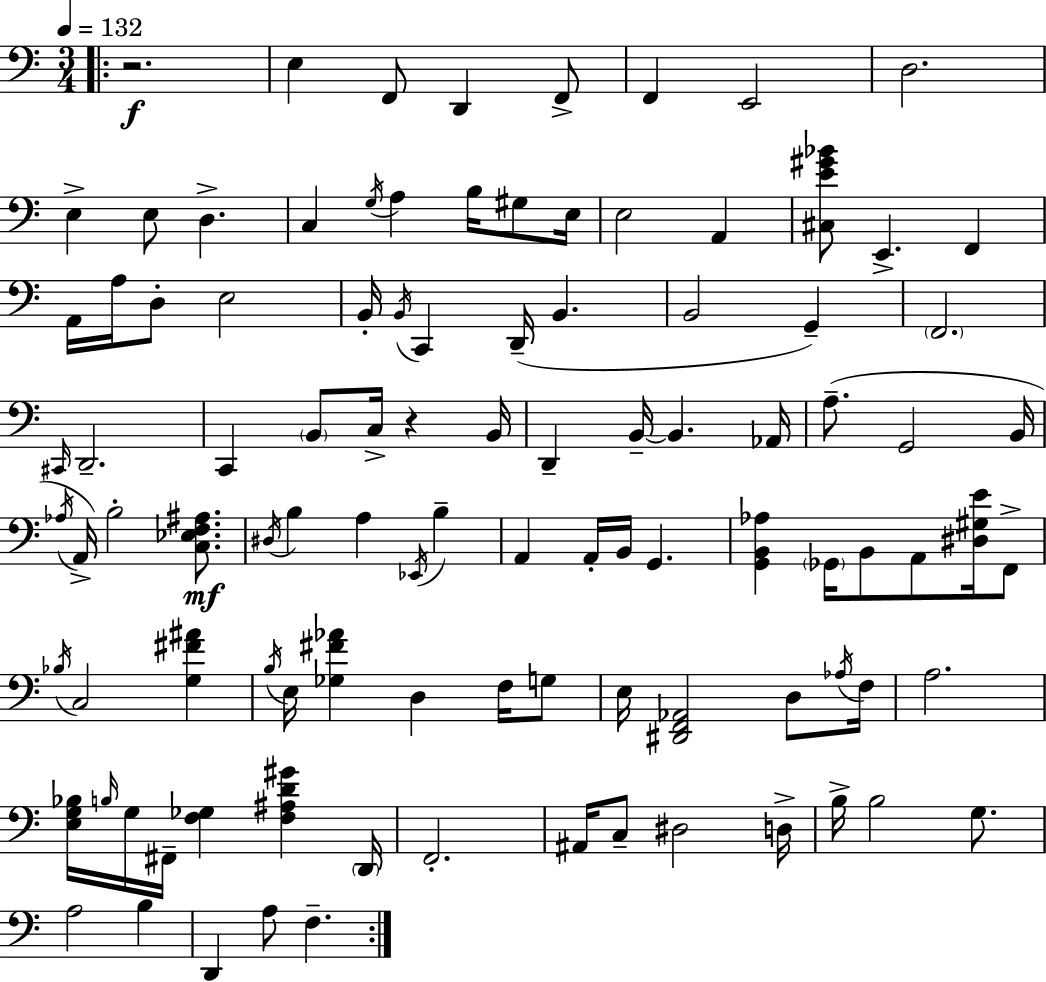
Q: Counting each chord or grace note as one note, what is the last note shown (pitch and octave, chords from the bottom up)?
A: F3